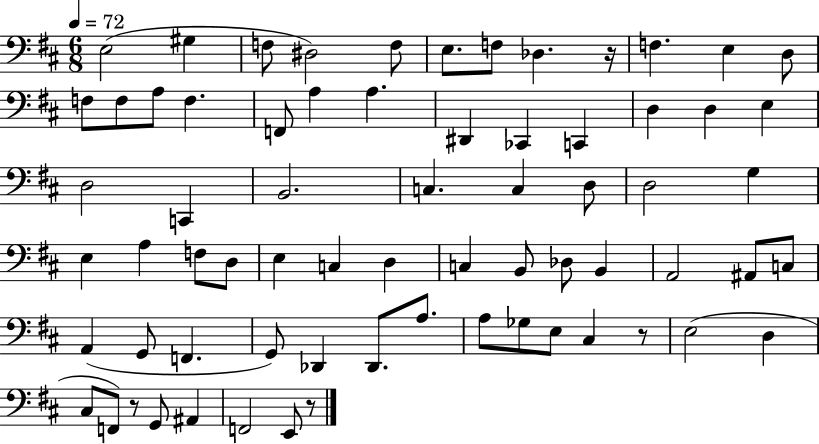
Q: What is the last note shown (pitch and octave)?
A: E2